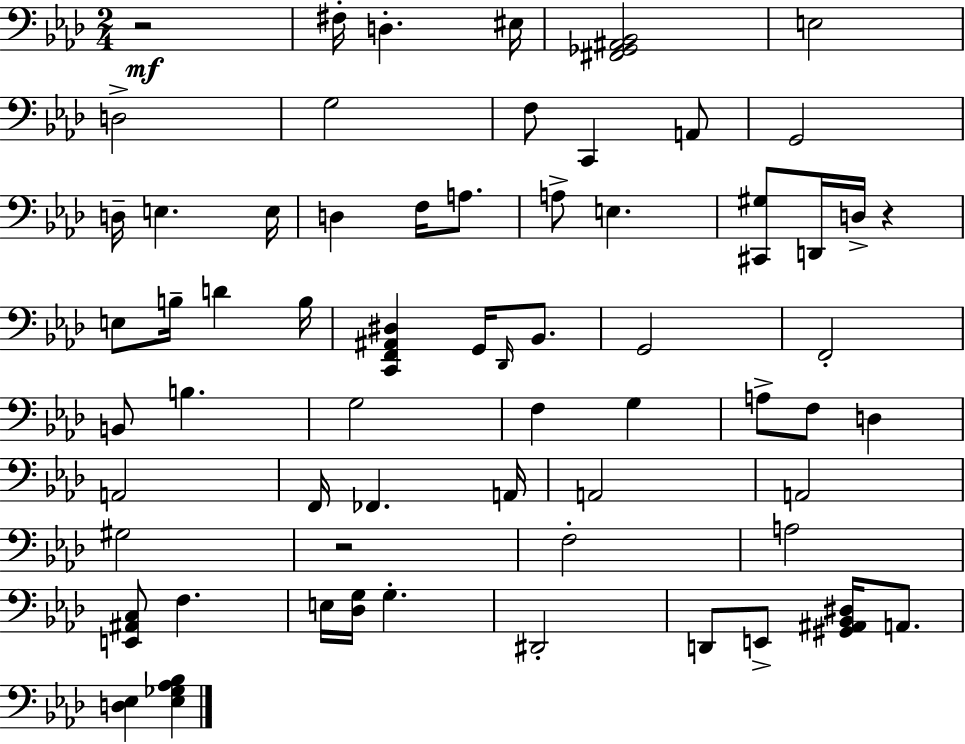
{
  \clef bass
  \numericTimeSignature
  \time 2/4
  \key f \minor
  r2\mf | fis16-. d4.-. eis16 | <fis, ges, ais, bes,>2 | e2 | \break d2-> | g2 | f8 c,4 a,8 | g,2 | \break d16-- e4. e16 | d4 f16 a8. | a8-> e4. | <cis, gis>8 d,16 d16-> r4 | \break e8 b16-- d'4 b16 | <c, f, ais, dis>4 g,16 \grace { des,16 } bes,8. | g,2 | f,2-. | \break b,8 b4. | g2 | f4 g4 | a8-> f8 d4 | \break a,2 | f,16 fes,4. a,16 | a,2 | a,2 | \break gis2 | r2 | f2-. | a2 | \break <e, ais, c>8 f4. | e16 <des g>16 g4.-. | dis,2-. | d,8 e,8-> <gis, ais, bes, dis>16 a,8. | \break <d ees>4 <ees ges aes bes>4 | \bar "|."
}